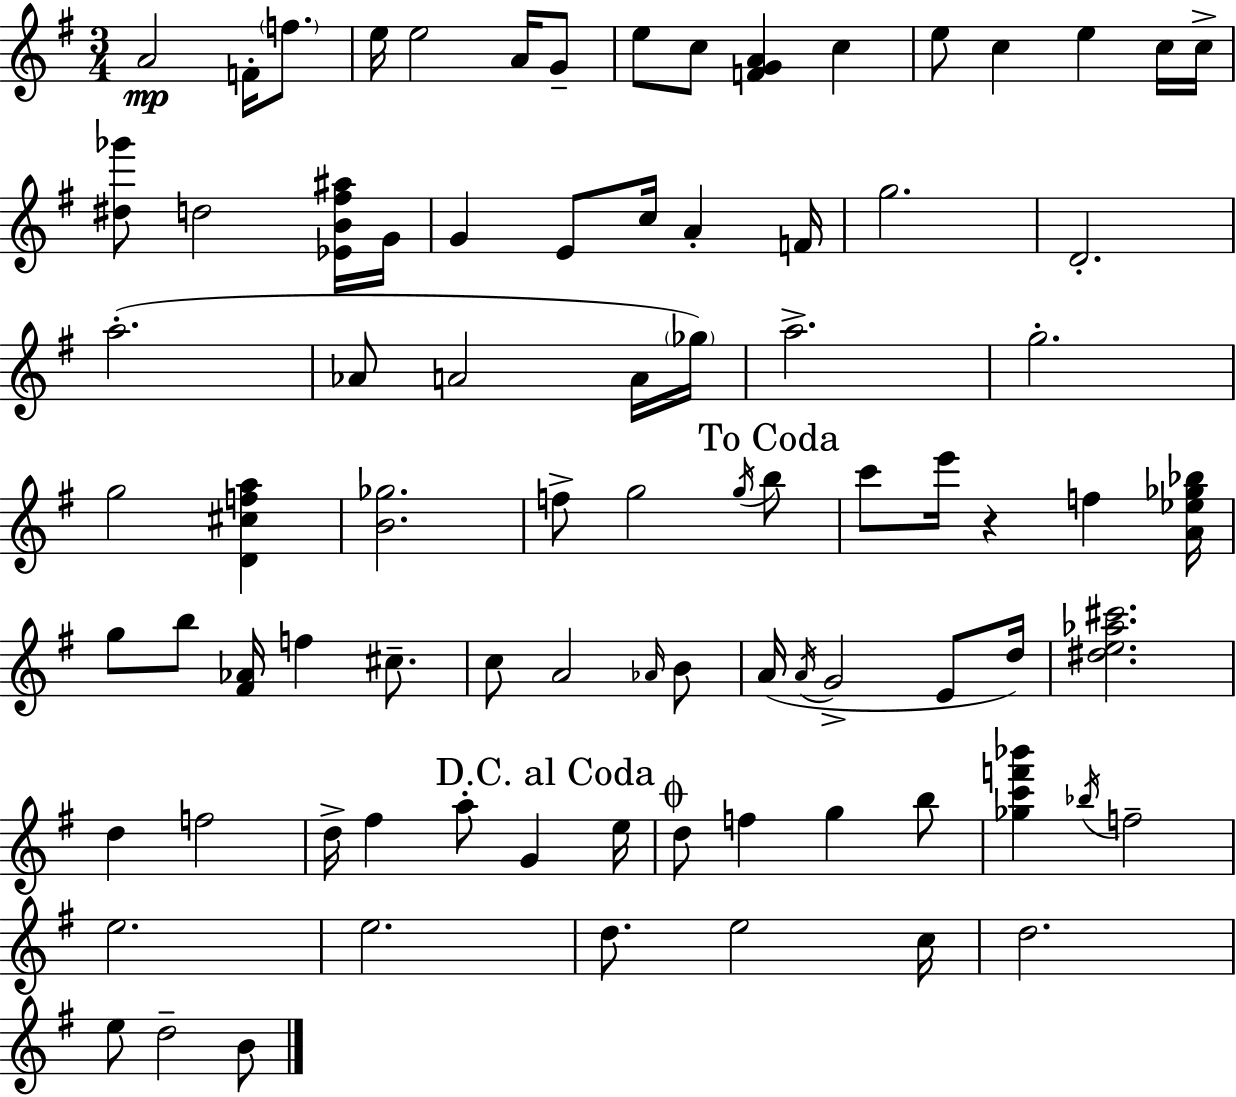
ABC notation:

X:1
T:
M:3/4
L:1/8
K:G
!mp!A4 .=F/2 =f3/2 | e/2 e4 A/2 !tenuto!G | e c [=FGA]2 c2 | e c2 e2 c/2 !accent!c/2 |
[^d_g'] =d4 [_EBf^a]/2 =G/2 | G2 E c/2 .A2 =F/2 | g6 | .D6 |
(.a6 | _A =A4 =A/2 _g/2) | !accent!a6 | .g6 |
g4 [D^c=fa]2 | [B_g]6 | !accent!=f g4 {/g/2} b "^To Coda"| c' e'/2 z2 =f2 [A_e_g_b]/2 |
g b [F_A]/2 =f2 !tenuto!^c3/2 | c A4 {_A/2} B | (A/2 {/A/2} !accent!G4 E d/2) | [^de_a^c']6 |
d2 =f4 | !accent!d/2 f2 .a G2 e/2 "^D.C. al Coda"| !coda!d =f2 g2 b | [_gc'=f'_b']2 {/_b/2} !tenuto!=f4 |
e6 | e6 | d3/2 e4 c/2 | d6 |
e !tenuto!d4 B |]